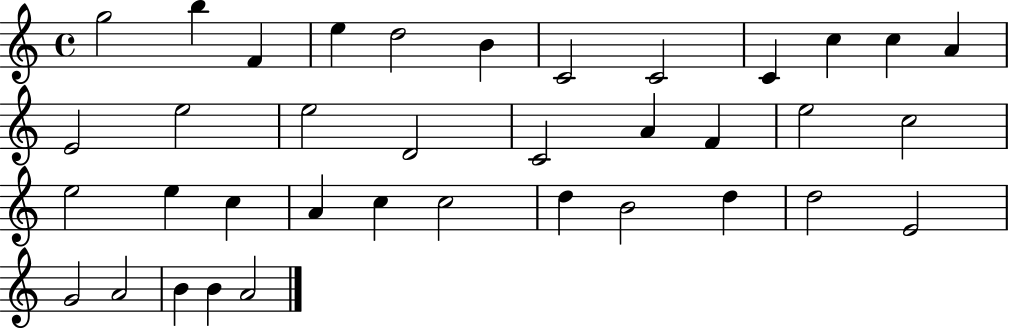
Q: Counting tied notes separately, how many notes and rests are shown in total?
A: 37